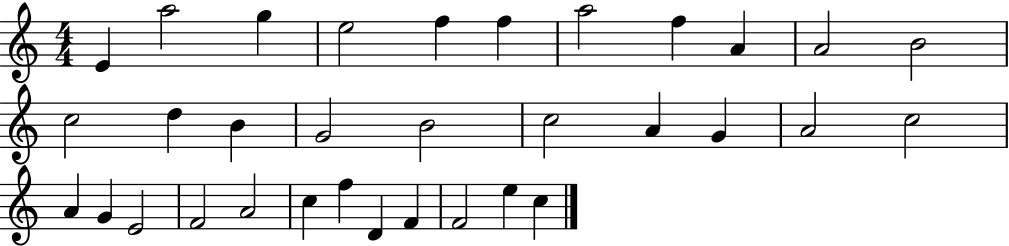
E4/q A5/h G5/q E5/h F5/q F5/q A5/h F5/q A4/q A4/h B4/h C5/h D5/q B4/q G4/h B4/h C5/h A4/q G4/q A4/h C5/h A4/q G4/q E4/h F4/h A4/h C5/q F5/q D4/q F4/q F4/h E5/q C5/q